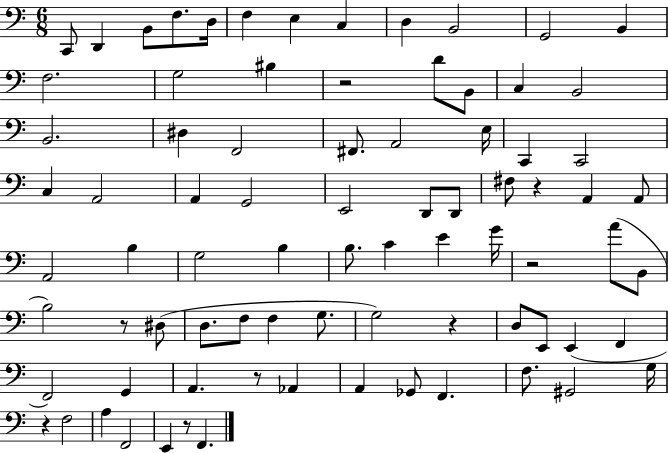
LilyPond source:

{
  \clef bass
  \numericTimeSignature
  \time 6/8
  \key c \major
  c,8 d,4 b,8 f8. d16 | f4 e4 c4 | d4 b,2 | g,2 b,4 | \break f2. | g2 bis4 | r2 d'8 b,8 | c4 b,2 | \break b,2. | dis4 f,2 | fis,8. a,2 e16 | c,4 c,2 | \break c4 a,2 | a,4 g,2 | e,2 d,8 d,8 | fis8 r4 a,4 a,8 | \break a,2 b4 | g2 b4 | b8. c'4 e'4 g'16 | r2 a'8( b,8 | \break b2) r8 dis8( | d8. f8 f4 g8. | g2) r4 | d8 e,8 e,4( f,4 | \break f,2) g,4 | a,4. r8 aes,4 | a,4 ges,8 f,4. | f8. gis,2 g16 | \break r4 f2 | a4 f,2 | e,4 r8 f,4. | \bar "|."
}